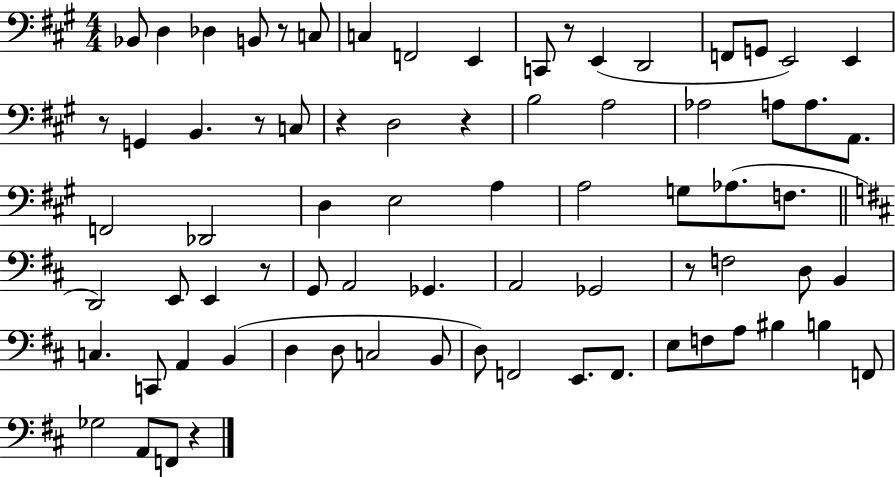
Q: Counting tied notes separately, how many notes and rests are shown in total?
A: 75